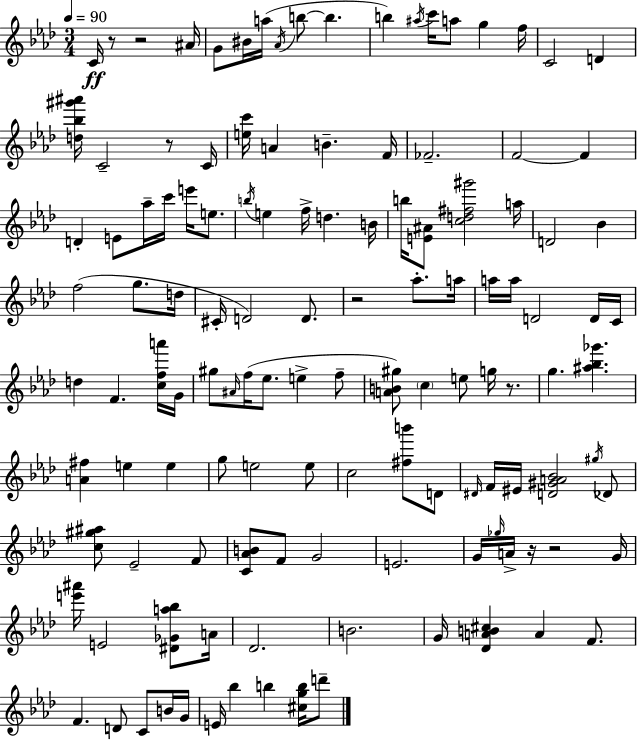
{
  \clef treble
  \numericTimeSignature
  \time 3/4
  \key f \minor
  \tempo 4 = 90
  c'16\ff r8 r2 ais'16 | g'8 bis'16 a''16( \acciaccatura { aes'16 } b''8~ b''4. | b''4) \acciaccatura { ais''16 } c'''16 a''8 g''4 f''16 | c'2 d'4 | \break <d'' bes'' gis''' ais'''>16 c'2-- r8 c'16 | <e'' c'''>16 a'4 b'4.-- f'16 | fes'2.-- | f'2~ f'4 | \break d'4-. e'8 aes''16-- c'''16 e'''16 e''8. | \acciaccatura { b''16 } e''4 f''16-> d''4. b'16 | b''16 <e' ais'>8 <c'' d'' fis'' gis'''>2 a''16 | d'2 bes'4 | \break f''2( g''8. d''16 | cis'16-. d'2) d'8. | r2 aes''8.-. a''16 | a''16 a''16 d'2 d'16 c'16 | \break d''4 f'4. <c'' f'' a'''>16 g'16 | gis''8 \grace { ais'16 } f''16( ees''8. e''4-> f''8-- | <a' b' gis''>8) \parenthesize c''4 e''8 g''16 r8. | g''4. <ais'' bes'' ges'''>4. | \break <a' fis''>4 e''4 e''4 | g''8 e''2 e''8 | c''2 <fis'' b'''>8 d'8 | \grace { dis'16 } f'16 eis'16 <d' gis' a' bes'>2 \acciaccatura { gis''16 } des'8 | \break <c'' gis'' ais''>8 ees'2-- f'8 | <c' aes' b'>8 f'8 g'2 | e'2. | g'16 \grace { ges''16 } a'16-> r16 r2 g'16 | \break <e''' ais'''>16 e'2 <dis' ges' a'' bes''>8 a'16 | des'2. | b'2. | g'16 <des' a' b' cis''>4 a'4 f'8. | \break f'4. d'8 c'8 b'16 g'16 | e'16 bes''4 b''4 <cis'' g'' b''>16 d'''8-- | \bar "|."
}